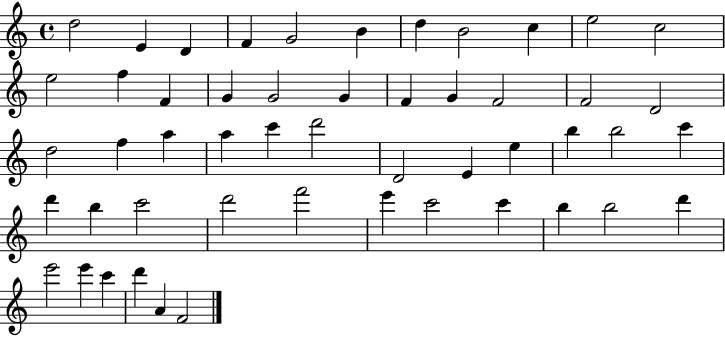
X:1
T:
M:C
L:1/8
K:C
d4 E2 D2 | F2 G4 B2 | d2 B4 c2 | e4 c4 |
e4 f2 F2 | G2 G4 G2 | F2 G2 F4 | F4 D4 |
d4 f2 a2 | a2 c'2 d'4 | D4 E2 e2 | b2 b4 c'2 |
d'2 b2 c'4 | d'4 f'4 | e'2 c'4 c'2 | b2 b4 d'2 |
e'4 e'2 c'2 | d'2 A2 F4 |]